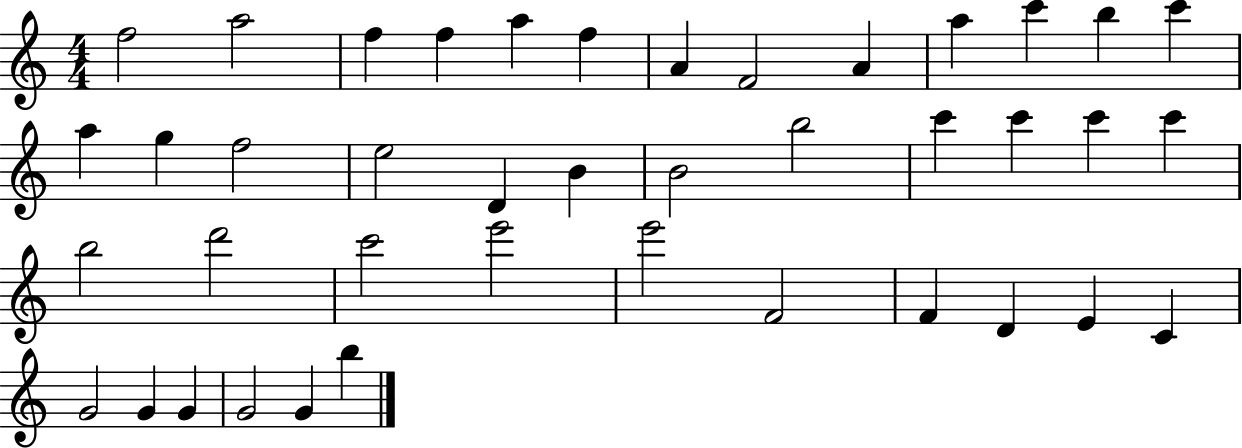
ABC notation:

X:1
T:
M:4/4
L:1/8
K:C
f4 a4 | f2 f2 a2 f2 | A2 F4 A2 | a2 c'2 b2 c'2 |
a2 g2 f4 | e4 D2 B2 | B4 b4 | c'2 c'2 c'2 c'2 |
b4 d'4 | c'4 e'4 | e'4 F4 | F2 D2 E2 C2 |
G4 G2 G2 | G4 G2 b2 |]